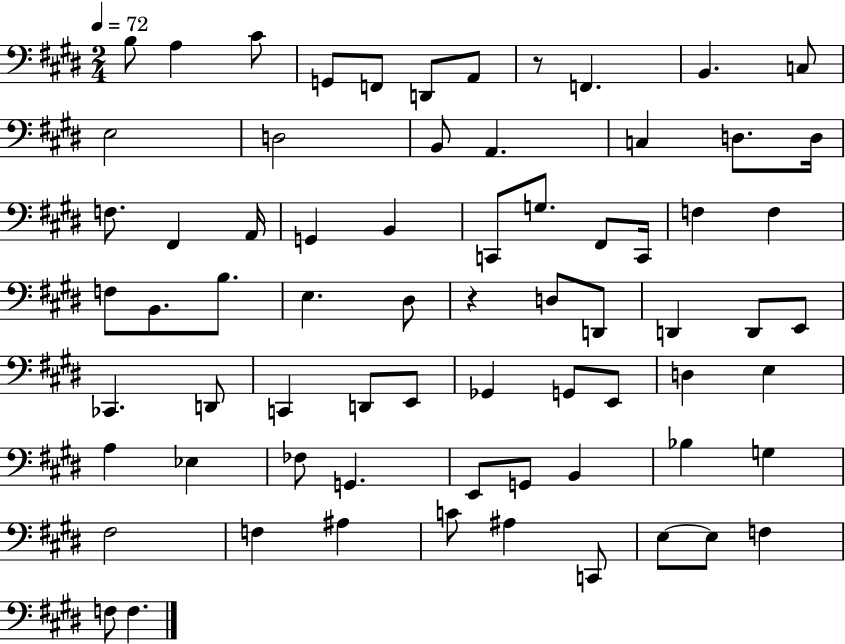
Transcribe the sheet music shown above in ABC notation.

X:1
T:
M:2/4
L:1/8
Q:1/4=72
K:E clef=bass
B, A,2 C | =G,, =F,, =D,, A,, | z =F,,3 | B,,3 =C, |
E,4 | =D,4 | B,, A,,3 | =C,2 =D,3/2 =D,/2 |
=F,3/2 ^F,,2 A,,/2 | =G,,2 B,,2 | =C,, =G,3/2 F,, =C,,/2 | =F,2 =F,2 |
=F, B,,3/2 B,3/2 | E,3 D, | z2 =D, =D,, | =D,,2 =D,, E,, |
_C,,3 =D,, | =C,,2 =D,, E,, | _G,,2 =G,, E,, | =D,2 E,2 |
A,2 _E,2 | _F, =G,,3 | E,, =G,, B,,2 | _B,2 =G,2 |
F,4 | =F,2 ^A,2 | =C ^A,2 =C,, | E,- E, =F,2 |
=F, =F,3 |]